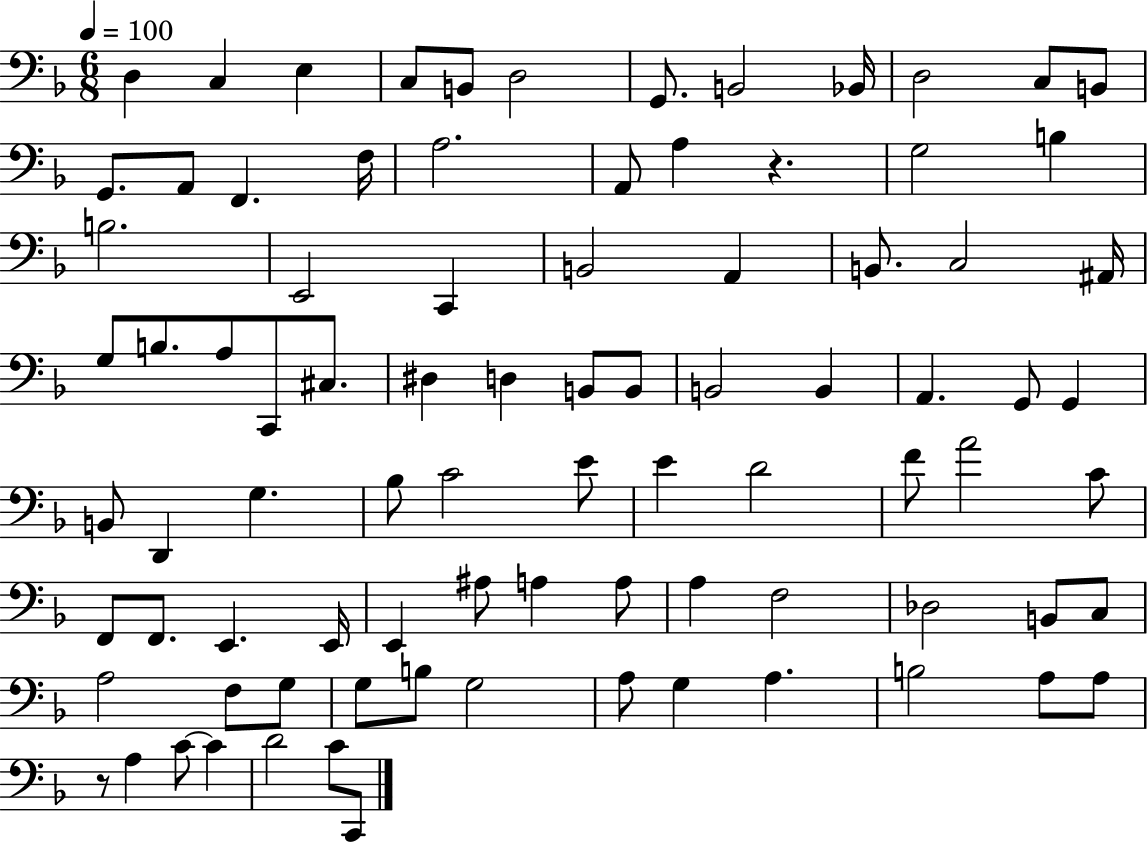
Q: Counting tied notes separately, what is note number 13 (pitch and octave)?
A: G2